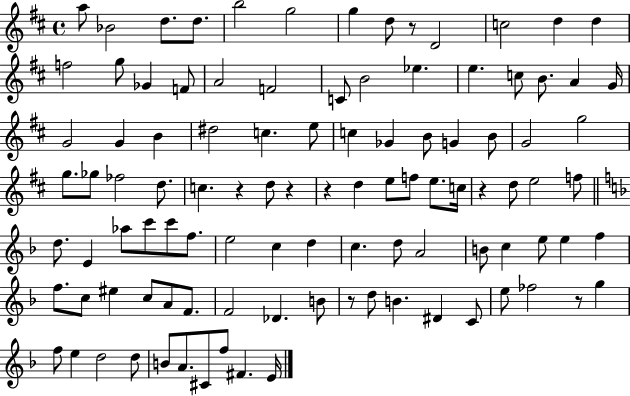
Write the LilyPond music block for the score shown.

{
  \clef treble
  \time 4/4
  \defaultTimeSignature
  \key d \major
  a''8 bes'2 d''8. d''8. | b''2 g''2 | g''4 d''8 r8 d'2 | c''2 d''4 d''4 | \break f''2 g''8 ges'4 f'8 | a'2 f'2 | c'8 b'2 ees''4. | e''4. c''8 b'8. a'4 g'16 | \break g'2 g'4 b'4 | dis''2 c''4. e''8 | c''4 ges'4 b'8 g'4 b'8 | g'2 g''2 | \break g''8. ges''8 fes''2 d''8. | c''4. r4 d''8 r4 | r4 d''4 e''8 f''8 e''8. c''16 | r4 d''8 e''2 f''8 | \break \bar "||" \break \key d \minor d''8. e'4 aes''8 c'''8 c'''8 f''8. | e''2 c''4 d''4 | c''4. d''8 a'2 | b'8 c''4 e''8 e''4 f''4 | \break f''8. c''8 eis''4 c''8 a'8 f'8. | f'2 des'4. b'8 | r8 d''8 b'4. dis'4 c'8 | e''8 fes''2 r8 g''4 | \break f''8 e''4 d''2 d''8 | b'8 a'8. cis'8 f''8 fis'4. e'16 | \bar "|."
}